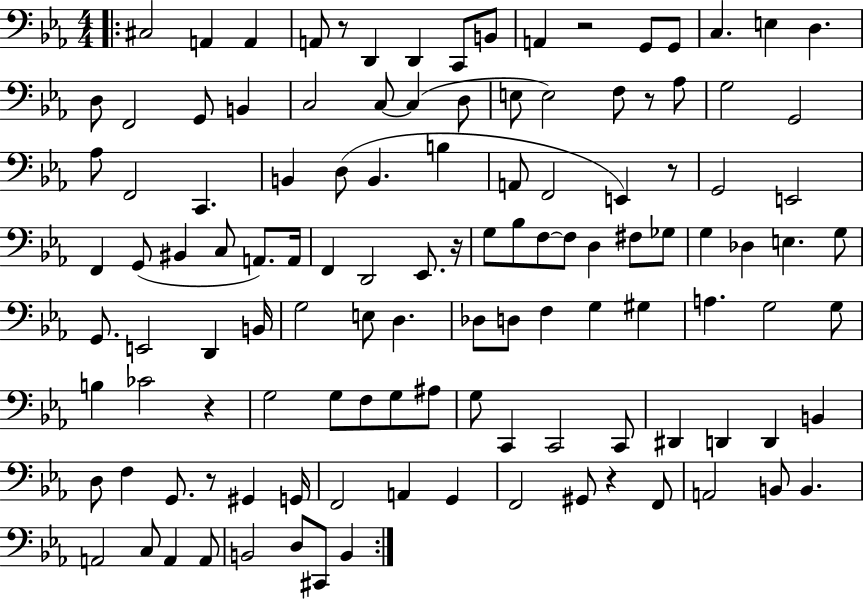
C#3/h A2/q A2/q A2/e R/e D2/q D2/q C2/e B2/e A2/q R/h G2/e G2/e C3/q. E3/q D3/q. D3/e F2/h G2/e B2/q C3/h C3/e C3/q D3/e E3/e E3/h F3/e R/e Ab3/e G3/h G2/h Ab3/e F2/h C2/q. B2/q D3/e B2/q. B3/q A2/e F2/h E2/q R/e G2/h E2/h F2/q G2/e B#2/q C3/e A2/e. A2/s F2/q D2/h Eb2/e. R/s G3/e Bb3/e F3/e F3/e D3/q F#3/e Gb3/e G3/q Db3/q E3/q. G3/e G2/e. E2/h D2/q B2/s G3/h E3/e D3/q. Db3/e D3/e F3/q G3/q G#3/q A3/q. G3/h G3/e B3/q Cb4/h R/q G3/h G3/e F3/e G3/e A#3/e G3/e C2/q C2/h C2/e D#2/q D2/q D2/q B2/q D3/e F3/q G2/e. R/e G#2/q G2/s F2/h A2/q G2/q F2/h G#2/e R/q F2/e A2/h B2/e B2/q. A2/h C3/e A2/q A2/e B2/h D3/e C#2/e B2/q